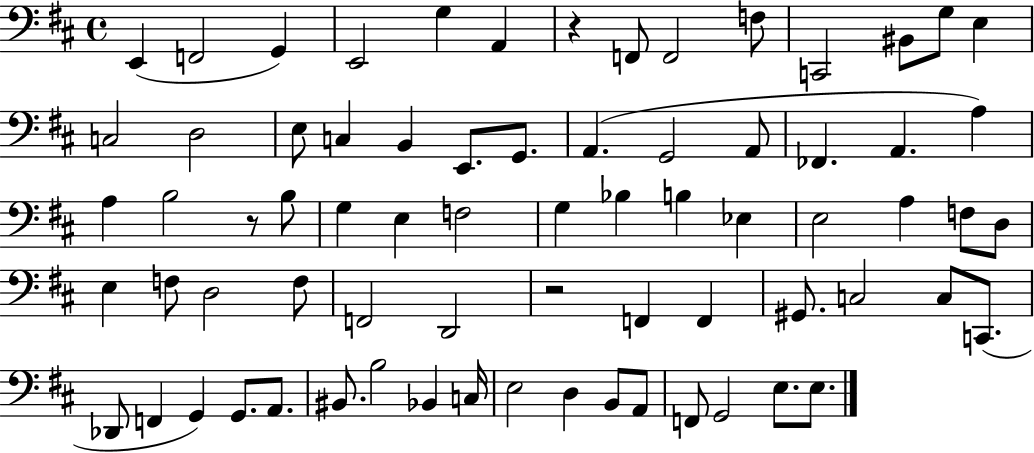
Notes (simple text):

E2/q F2/h G2/q E2/h G3/q A2/q R/q F2/e F2/h F3/e C2/h B#2/e G3/e E3/q C3/h D3/h E3/e C3/q B2/q E2/e. G2/e. A2/q. G2/h A2/e Fb2/q. A2/q. A3/q A3/q B3/h R/e B3/e G3/q E3/q F3/h G3/q Bb3/q B3/q Eb3/q E3/h A3/q F3/e D3/e E3/q F3/e D3/h F3/e F2/h D2/h R/h F2/q F2/q G#2/e. C3/h C3/e C2/e. Db2/e F2/q G2/q G2/e. A2/e. B#2/e. B3/h Bb2/q C3/s E3/h D3/q B2/e A2/e F2/e G2/h E3/e. E3/e.